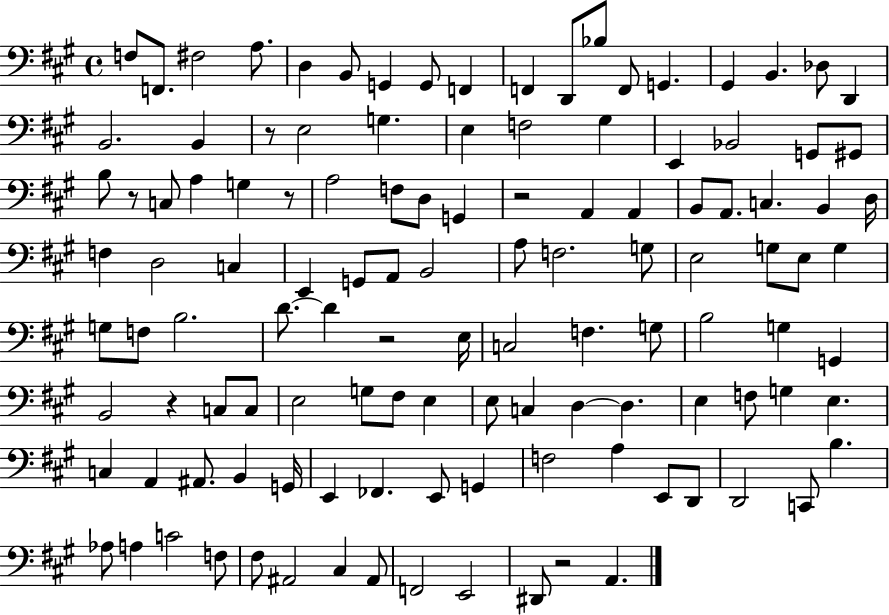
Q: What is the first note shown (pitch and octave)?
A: F3